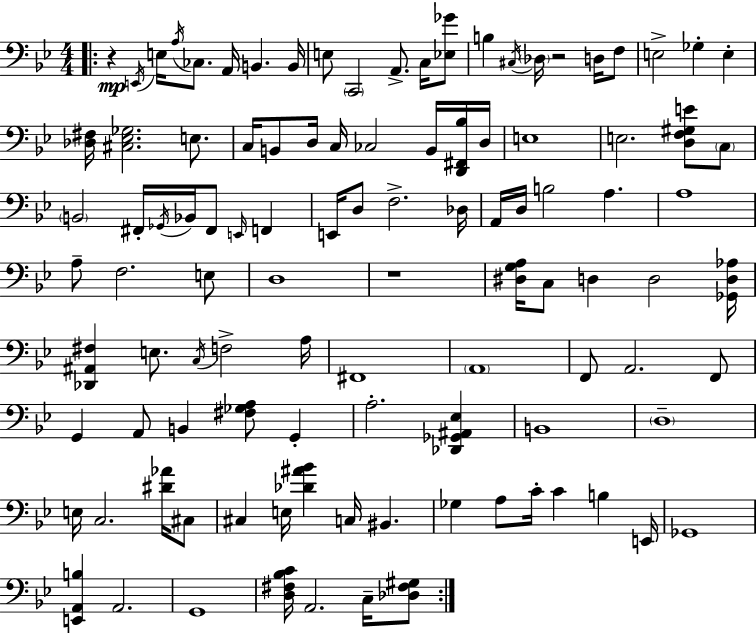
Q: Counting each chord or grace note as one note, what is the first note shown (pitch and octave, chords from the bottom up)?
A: E2